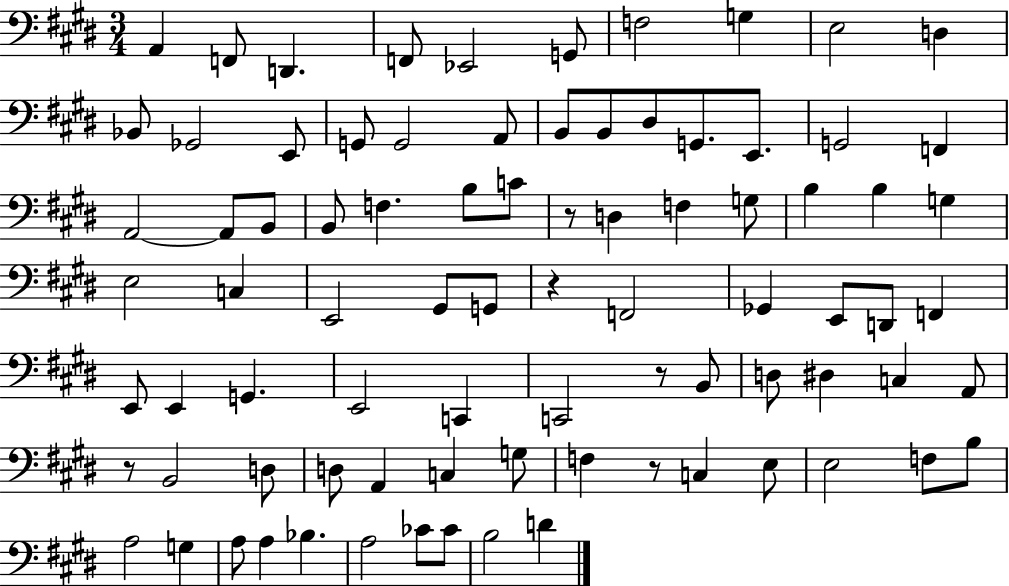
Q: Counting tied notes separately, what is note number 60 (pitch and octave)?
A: D3